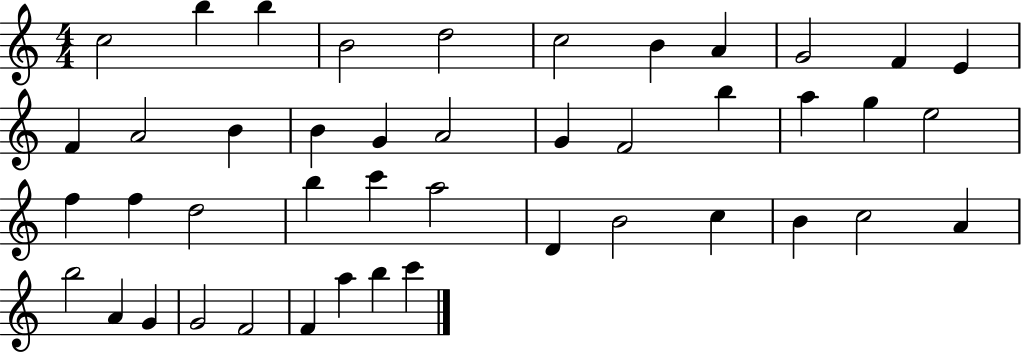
C5/h B5/q B5/q B4/h D5/h C5/h B4/q A4/q G4/h F4/q E4/q F4/q A4/h B4/q B4/q G4/q A4/h G4/q F4/h B5/q A5/q G5/q E5/h F5/q F5/q D5/h B5/q C6/q A5/h D4/q B4/h C5/q B4/q C5/h A4/q B5/h A4/q G4/q G4/h F4/h F4/q A5/q B5/q C6/q